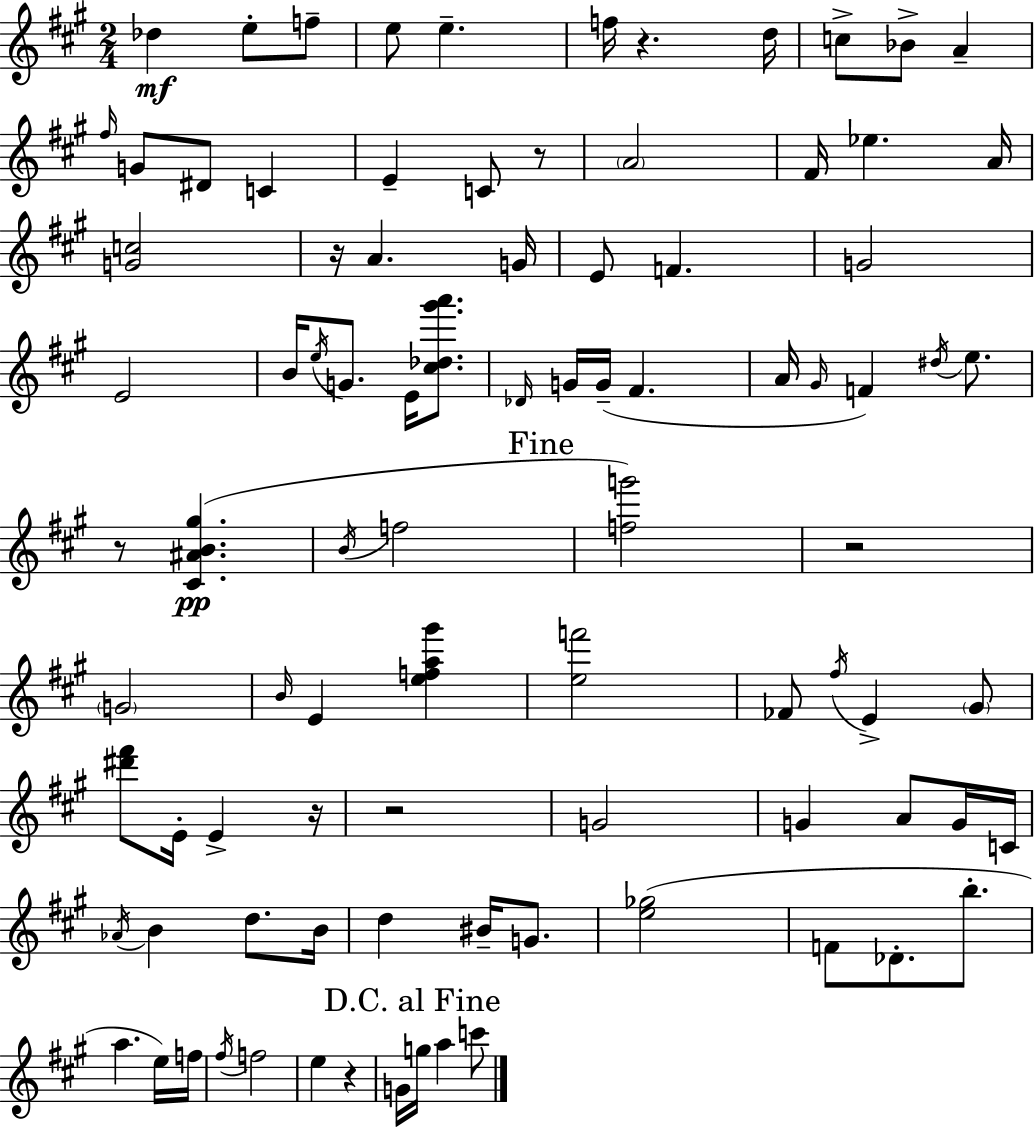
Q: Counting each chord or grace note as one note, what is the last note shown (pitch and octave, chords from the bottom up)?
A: C6